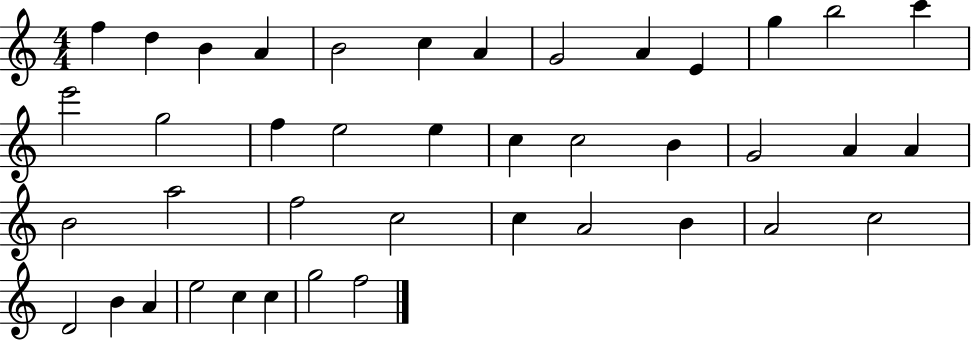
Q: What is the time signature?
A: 4/4